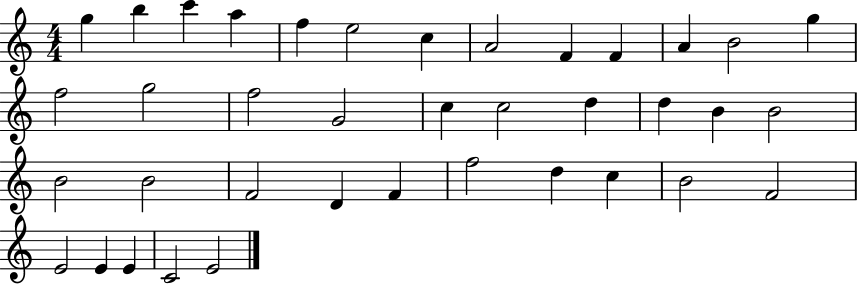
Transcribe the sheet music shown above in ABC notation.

X:1
T:
M:4/4
L:1/8
K:C
g2 b2 c'2 a2 | f2 e4 c2 | A4 F2 F2 | A2 B4 g2 |
f4 g4 | f4 G4 | c2 c4 d2 | d2 B2 B4 |
B4 B4 | F4 D2 F2 | f4 d2 c2 | B4 F4 |
E4 E2 E2 | C4 E4 |]